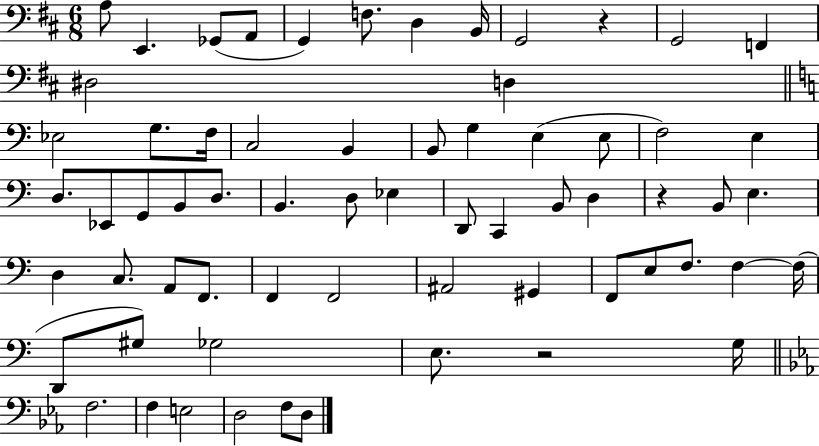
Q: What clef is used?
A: bass